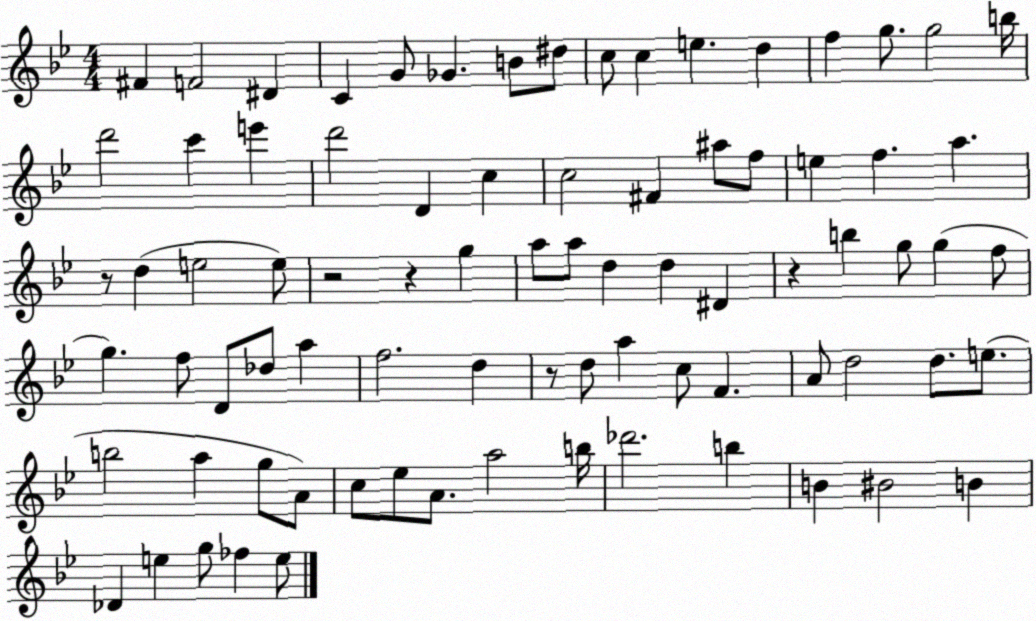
X:1
T:
M:4/4
L:1/8
K:Bb
^F2 =F4 ^D2 | C2 G _G3 =B ^d | c c2 =e3 d2 | f2 g3/2 g4 =b/2 |
d'4 c'2 =e'2 | d'4 D2 c2 | c4 ^F2 ^a =f | =e2 f3 a3 |
z (d2 =e4 =e) | z4 z2 g2 | a a d2 d2 ^D2 | z2 =b2 g (g2 f |
g3) f D _d a2 | f6 d2 | z d a2 c F3 | A d4 d3/2 (=e3/2 |
=b4 a2 g A) | c e A3/2 a4 =b/2 | _d'6 =b2 | =B2 ^B4 =B2 |
_D2 =e2 g _f2 =e |]